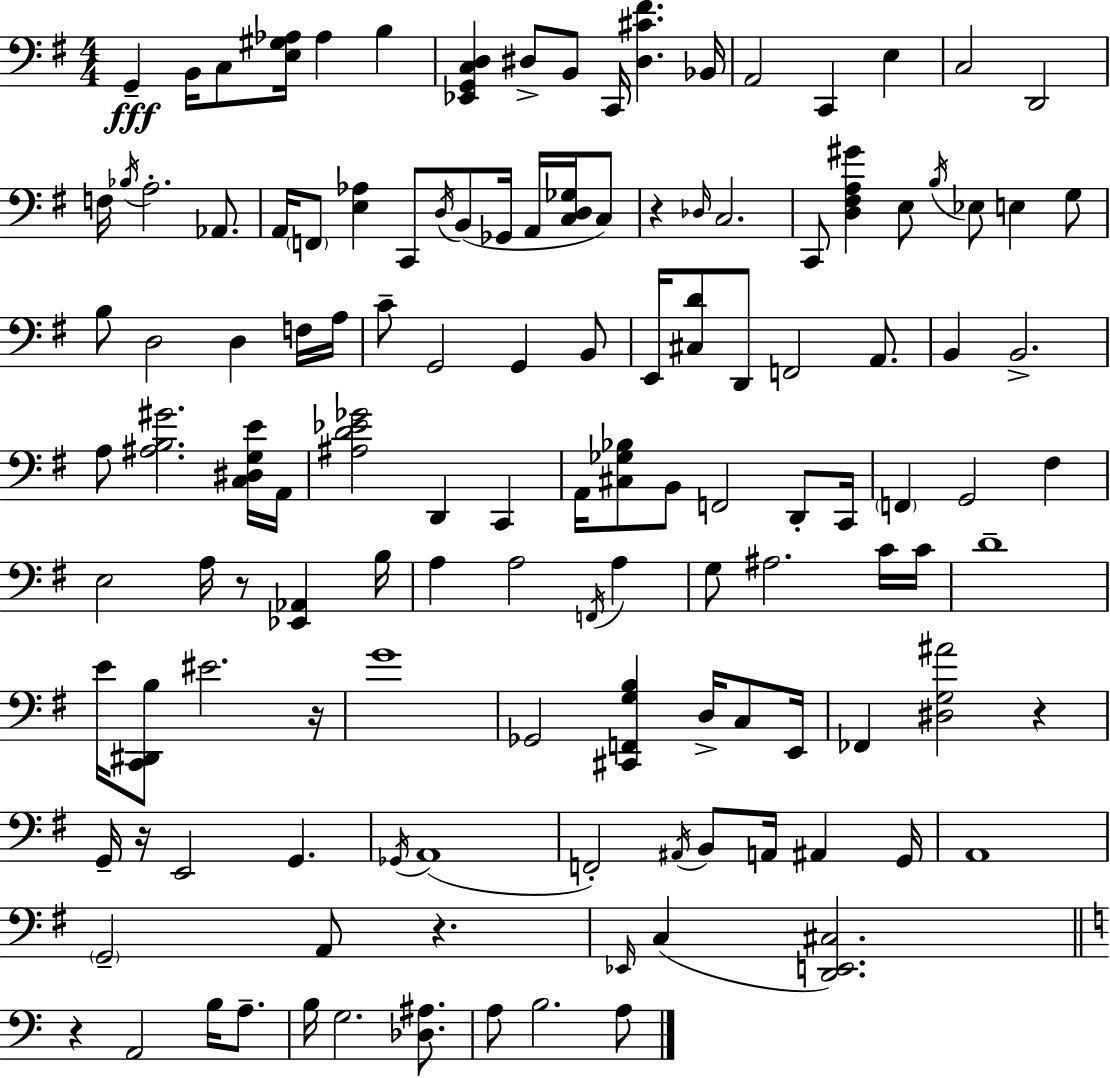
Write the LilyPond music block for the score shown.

{
  \clef bass
  \numericTimeSignature
  \time 4/4
  \key g \major
  g,4--\fff b,16 c8 <e gis aes>16 aes4 b4 | <ees, g, c d>4 dis8-> b,8 c,16 <dis cis' fis'>4. bes,16 | a,2 c,4 e4 | c2 d,2 | \break f16 \acciaccatura { bes16 } a2.-. aes,8. | a,16 \parenthesize f,8 <e aes>4 c,8 \acciaccatura { d16 }( b,8 ges,16 a,16 <c d ges>16 c8) | r4 \grace { des16 } c2. | c,8 <d fis a gis'>4 e8 \acciaccatura { b16 } ees8 e4 g8 | \break b8 d2 d4 f16 a16 | c'8-- g,2 g,4 b,8 | e,16 <cis d'>8 d,8 f,2 a,8. | b,4 b,2.-> | \break a8 <ais b gis'>2. <c dis g e'>16 a,16 | <ais d' ees' ges'>2 d,4 c,4 | a,16 <cis ges bes>8 b,8 f,2 d,8-. c,16 | \parenthesize f,4 g,2 fis4 | \break e2 a16 r8 <ees, aes,>4 b16 | a4 a2 \acciaccatura { f,16 } a4 | g8 ais2. c'16 c'16 | d'1-- | \break e'16 <c, dis, b>8 eis'2. r16 | g'1 | ges,2 <cis, f, g b>4 d16-> c8 e,16 | fes,4 <dis g ais'>2 r4 | \break g,16-- r16 e,2 g,4. | \acciaccatura { ges,16 }( a,1 | f,2-.) \acciaccatura { ais,16 } b,8 a,16 ais,4 g,16 | a,1 | \break \parenthesize g,2-- a,8 r4. | \grace { ees,16 }( c4 <d, e, cis>2.) | \bar "||" \break \key c \major r4 a,2 b16 a8.-- | b16 g2. <des ais>8. | a8 b2. a8 | \bar "|."
}